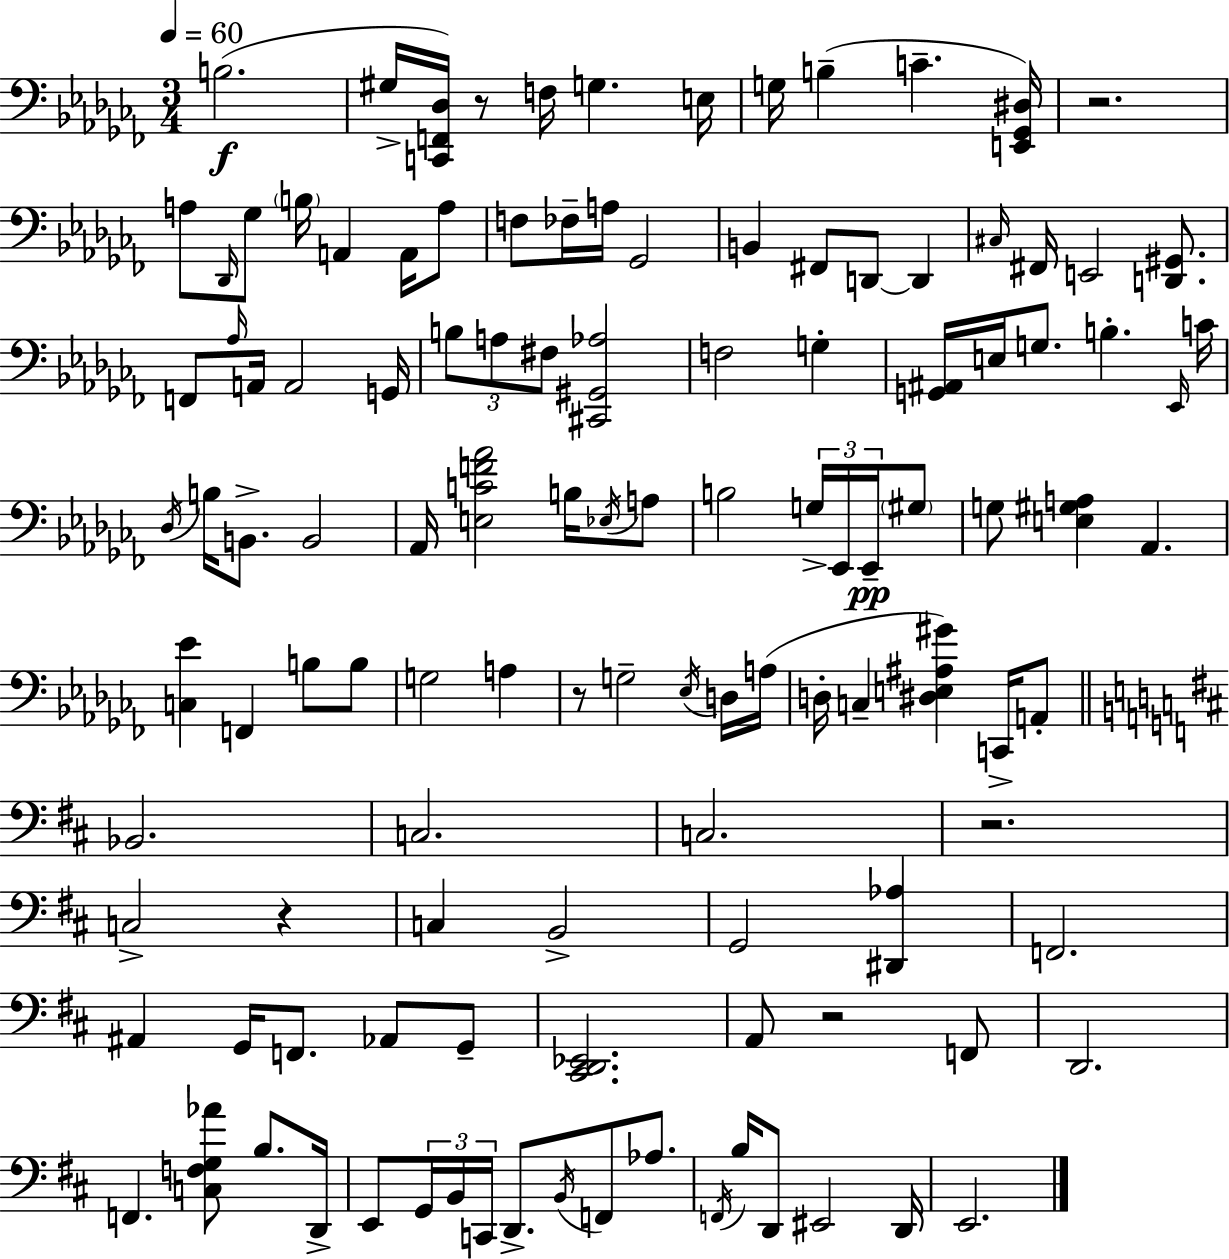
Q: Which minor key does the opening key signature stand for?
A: Ab minor